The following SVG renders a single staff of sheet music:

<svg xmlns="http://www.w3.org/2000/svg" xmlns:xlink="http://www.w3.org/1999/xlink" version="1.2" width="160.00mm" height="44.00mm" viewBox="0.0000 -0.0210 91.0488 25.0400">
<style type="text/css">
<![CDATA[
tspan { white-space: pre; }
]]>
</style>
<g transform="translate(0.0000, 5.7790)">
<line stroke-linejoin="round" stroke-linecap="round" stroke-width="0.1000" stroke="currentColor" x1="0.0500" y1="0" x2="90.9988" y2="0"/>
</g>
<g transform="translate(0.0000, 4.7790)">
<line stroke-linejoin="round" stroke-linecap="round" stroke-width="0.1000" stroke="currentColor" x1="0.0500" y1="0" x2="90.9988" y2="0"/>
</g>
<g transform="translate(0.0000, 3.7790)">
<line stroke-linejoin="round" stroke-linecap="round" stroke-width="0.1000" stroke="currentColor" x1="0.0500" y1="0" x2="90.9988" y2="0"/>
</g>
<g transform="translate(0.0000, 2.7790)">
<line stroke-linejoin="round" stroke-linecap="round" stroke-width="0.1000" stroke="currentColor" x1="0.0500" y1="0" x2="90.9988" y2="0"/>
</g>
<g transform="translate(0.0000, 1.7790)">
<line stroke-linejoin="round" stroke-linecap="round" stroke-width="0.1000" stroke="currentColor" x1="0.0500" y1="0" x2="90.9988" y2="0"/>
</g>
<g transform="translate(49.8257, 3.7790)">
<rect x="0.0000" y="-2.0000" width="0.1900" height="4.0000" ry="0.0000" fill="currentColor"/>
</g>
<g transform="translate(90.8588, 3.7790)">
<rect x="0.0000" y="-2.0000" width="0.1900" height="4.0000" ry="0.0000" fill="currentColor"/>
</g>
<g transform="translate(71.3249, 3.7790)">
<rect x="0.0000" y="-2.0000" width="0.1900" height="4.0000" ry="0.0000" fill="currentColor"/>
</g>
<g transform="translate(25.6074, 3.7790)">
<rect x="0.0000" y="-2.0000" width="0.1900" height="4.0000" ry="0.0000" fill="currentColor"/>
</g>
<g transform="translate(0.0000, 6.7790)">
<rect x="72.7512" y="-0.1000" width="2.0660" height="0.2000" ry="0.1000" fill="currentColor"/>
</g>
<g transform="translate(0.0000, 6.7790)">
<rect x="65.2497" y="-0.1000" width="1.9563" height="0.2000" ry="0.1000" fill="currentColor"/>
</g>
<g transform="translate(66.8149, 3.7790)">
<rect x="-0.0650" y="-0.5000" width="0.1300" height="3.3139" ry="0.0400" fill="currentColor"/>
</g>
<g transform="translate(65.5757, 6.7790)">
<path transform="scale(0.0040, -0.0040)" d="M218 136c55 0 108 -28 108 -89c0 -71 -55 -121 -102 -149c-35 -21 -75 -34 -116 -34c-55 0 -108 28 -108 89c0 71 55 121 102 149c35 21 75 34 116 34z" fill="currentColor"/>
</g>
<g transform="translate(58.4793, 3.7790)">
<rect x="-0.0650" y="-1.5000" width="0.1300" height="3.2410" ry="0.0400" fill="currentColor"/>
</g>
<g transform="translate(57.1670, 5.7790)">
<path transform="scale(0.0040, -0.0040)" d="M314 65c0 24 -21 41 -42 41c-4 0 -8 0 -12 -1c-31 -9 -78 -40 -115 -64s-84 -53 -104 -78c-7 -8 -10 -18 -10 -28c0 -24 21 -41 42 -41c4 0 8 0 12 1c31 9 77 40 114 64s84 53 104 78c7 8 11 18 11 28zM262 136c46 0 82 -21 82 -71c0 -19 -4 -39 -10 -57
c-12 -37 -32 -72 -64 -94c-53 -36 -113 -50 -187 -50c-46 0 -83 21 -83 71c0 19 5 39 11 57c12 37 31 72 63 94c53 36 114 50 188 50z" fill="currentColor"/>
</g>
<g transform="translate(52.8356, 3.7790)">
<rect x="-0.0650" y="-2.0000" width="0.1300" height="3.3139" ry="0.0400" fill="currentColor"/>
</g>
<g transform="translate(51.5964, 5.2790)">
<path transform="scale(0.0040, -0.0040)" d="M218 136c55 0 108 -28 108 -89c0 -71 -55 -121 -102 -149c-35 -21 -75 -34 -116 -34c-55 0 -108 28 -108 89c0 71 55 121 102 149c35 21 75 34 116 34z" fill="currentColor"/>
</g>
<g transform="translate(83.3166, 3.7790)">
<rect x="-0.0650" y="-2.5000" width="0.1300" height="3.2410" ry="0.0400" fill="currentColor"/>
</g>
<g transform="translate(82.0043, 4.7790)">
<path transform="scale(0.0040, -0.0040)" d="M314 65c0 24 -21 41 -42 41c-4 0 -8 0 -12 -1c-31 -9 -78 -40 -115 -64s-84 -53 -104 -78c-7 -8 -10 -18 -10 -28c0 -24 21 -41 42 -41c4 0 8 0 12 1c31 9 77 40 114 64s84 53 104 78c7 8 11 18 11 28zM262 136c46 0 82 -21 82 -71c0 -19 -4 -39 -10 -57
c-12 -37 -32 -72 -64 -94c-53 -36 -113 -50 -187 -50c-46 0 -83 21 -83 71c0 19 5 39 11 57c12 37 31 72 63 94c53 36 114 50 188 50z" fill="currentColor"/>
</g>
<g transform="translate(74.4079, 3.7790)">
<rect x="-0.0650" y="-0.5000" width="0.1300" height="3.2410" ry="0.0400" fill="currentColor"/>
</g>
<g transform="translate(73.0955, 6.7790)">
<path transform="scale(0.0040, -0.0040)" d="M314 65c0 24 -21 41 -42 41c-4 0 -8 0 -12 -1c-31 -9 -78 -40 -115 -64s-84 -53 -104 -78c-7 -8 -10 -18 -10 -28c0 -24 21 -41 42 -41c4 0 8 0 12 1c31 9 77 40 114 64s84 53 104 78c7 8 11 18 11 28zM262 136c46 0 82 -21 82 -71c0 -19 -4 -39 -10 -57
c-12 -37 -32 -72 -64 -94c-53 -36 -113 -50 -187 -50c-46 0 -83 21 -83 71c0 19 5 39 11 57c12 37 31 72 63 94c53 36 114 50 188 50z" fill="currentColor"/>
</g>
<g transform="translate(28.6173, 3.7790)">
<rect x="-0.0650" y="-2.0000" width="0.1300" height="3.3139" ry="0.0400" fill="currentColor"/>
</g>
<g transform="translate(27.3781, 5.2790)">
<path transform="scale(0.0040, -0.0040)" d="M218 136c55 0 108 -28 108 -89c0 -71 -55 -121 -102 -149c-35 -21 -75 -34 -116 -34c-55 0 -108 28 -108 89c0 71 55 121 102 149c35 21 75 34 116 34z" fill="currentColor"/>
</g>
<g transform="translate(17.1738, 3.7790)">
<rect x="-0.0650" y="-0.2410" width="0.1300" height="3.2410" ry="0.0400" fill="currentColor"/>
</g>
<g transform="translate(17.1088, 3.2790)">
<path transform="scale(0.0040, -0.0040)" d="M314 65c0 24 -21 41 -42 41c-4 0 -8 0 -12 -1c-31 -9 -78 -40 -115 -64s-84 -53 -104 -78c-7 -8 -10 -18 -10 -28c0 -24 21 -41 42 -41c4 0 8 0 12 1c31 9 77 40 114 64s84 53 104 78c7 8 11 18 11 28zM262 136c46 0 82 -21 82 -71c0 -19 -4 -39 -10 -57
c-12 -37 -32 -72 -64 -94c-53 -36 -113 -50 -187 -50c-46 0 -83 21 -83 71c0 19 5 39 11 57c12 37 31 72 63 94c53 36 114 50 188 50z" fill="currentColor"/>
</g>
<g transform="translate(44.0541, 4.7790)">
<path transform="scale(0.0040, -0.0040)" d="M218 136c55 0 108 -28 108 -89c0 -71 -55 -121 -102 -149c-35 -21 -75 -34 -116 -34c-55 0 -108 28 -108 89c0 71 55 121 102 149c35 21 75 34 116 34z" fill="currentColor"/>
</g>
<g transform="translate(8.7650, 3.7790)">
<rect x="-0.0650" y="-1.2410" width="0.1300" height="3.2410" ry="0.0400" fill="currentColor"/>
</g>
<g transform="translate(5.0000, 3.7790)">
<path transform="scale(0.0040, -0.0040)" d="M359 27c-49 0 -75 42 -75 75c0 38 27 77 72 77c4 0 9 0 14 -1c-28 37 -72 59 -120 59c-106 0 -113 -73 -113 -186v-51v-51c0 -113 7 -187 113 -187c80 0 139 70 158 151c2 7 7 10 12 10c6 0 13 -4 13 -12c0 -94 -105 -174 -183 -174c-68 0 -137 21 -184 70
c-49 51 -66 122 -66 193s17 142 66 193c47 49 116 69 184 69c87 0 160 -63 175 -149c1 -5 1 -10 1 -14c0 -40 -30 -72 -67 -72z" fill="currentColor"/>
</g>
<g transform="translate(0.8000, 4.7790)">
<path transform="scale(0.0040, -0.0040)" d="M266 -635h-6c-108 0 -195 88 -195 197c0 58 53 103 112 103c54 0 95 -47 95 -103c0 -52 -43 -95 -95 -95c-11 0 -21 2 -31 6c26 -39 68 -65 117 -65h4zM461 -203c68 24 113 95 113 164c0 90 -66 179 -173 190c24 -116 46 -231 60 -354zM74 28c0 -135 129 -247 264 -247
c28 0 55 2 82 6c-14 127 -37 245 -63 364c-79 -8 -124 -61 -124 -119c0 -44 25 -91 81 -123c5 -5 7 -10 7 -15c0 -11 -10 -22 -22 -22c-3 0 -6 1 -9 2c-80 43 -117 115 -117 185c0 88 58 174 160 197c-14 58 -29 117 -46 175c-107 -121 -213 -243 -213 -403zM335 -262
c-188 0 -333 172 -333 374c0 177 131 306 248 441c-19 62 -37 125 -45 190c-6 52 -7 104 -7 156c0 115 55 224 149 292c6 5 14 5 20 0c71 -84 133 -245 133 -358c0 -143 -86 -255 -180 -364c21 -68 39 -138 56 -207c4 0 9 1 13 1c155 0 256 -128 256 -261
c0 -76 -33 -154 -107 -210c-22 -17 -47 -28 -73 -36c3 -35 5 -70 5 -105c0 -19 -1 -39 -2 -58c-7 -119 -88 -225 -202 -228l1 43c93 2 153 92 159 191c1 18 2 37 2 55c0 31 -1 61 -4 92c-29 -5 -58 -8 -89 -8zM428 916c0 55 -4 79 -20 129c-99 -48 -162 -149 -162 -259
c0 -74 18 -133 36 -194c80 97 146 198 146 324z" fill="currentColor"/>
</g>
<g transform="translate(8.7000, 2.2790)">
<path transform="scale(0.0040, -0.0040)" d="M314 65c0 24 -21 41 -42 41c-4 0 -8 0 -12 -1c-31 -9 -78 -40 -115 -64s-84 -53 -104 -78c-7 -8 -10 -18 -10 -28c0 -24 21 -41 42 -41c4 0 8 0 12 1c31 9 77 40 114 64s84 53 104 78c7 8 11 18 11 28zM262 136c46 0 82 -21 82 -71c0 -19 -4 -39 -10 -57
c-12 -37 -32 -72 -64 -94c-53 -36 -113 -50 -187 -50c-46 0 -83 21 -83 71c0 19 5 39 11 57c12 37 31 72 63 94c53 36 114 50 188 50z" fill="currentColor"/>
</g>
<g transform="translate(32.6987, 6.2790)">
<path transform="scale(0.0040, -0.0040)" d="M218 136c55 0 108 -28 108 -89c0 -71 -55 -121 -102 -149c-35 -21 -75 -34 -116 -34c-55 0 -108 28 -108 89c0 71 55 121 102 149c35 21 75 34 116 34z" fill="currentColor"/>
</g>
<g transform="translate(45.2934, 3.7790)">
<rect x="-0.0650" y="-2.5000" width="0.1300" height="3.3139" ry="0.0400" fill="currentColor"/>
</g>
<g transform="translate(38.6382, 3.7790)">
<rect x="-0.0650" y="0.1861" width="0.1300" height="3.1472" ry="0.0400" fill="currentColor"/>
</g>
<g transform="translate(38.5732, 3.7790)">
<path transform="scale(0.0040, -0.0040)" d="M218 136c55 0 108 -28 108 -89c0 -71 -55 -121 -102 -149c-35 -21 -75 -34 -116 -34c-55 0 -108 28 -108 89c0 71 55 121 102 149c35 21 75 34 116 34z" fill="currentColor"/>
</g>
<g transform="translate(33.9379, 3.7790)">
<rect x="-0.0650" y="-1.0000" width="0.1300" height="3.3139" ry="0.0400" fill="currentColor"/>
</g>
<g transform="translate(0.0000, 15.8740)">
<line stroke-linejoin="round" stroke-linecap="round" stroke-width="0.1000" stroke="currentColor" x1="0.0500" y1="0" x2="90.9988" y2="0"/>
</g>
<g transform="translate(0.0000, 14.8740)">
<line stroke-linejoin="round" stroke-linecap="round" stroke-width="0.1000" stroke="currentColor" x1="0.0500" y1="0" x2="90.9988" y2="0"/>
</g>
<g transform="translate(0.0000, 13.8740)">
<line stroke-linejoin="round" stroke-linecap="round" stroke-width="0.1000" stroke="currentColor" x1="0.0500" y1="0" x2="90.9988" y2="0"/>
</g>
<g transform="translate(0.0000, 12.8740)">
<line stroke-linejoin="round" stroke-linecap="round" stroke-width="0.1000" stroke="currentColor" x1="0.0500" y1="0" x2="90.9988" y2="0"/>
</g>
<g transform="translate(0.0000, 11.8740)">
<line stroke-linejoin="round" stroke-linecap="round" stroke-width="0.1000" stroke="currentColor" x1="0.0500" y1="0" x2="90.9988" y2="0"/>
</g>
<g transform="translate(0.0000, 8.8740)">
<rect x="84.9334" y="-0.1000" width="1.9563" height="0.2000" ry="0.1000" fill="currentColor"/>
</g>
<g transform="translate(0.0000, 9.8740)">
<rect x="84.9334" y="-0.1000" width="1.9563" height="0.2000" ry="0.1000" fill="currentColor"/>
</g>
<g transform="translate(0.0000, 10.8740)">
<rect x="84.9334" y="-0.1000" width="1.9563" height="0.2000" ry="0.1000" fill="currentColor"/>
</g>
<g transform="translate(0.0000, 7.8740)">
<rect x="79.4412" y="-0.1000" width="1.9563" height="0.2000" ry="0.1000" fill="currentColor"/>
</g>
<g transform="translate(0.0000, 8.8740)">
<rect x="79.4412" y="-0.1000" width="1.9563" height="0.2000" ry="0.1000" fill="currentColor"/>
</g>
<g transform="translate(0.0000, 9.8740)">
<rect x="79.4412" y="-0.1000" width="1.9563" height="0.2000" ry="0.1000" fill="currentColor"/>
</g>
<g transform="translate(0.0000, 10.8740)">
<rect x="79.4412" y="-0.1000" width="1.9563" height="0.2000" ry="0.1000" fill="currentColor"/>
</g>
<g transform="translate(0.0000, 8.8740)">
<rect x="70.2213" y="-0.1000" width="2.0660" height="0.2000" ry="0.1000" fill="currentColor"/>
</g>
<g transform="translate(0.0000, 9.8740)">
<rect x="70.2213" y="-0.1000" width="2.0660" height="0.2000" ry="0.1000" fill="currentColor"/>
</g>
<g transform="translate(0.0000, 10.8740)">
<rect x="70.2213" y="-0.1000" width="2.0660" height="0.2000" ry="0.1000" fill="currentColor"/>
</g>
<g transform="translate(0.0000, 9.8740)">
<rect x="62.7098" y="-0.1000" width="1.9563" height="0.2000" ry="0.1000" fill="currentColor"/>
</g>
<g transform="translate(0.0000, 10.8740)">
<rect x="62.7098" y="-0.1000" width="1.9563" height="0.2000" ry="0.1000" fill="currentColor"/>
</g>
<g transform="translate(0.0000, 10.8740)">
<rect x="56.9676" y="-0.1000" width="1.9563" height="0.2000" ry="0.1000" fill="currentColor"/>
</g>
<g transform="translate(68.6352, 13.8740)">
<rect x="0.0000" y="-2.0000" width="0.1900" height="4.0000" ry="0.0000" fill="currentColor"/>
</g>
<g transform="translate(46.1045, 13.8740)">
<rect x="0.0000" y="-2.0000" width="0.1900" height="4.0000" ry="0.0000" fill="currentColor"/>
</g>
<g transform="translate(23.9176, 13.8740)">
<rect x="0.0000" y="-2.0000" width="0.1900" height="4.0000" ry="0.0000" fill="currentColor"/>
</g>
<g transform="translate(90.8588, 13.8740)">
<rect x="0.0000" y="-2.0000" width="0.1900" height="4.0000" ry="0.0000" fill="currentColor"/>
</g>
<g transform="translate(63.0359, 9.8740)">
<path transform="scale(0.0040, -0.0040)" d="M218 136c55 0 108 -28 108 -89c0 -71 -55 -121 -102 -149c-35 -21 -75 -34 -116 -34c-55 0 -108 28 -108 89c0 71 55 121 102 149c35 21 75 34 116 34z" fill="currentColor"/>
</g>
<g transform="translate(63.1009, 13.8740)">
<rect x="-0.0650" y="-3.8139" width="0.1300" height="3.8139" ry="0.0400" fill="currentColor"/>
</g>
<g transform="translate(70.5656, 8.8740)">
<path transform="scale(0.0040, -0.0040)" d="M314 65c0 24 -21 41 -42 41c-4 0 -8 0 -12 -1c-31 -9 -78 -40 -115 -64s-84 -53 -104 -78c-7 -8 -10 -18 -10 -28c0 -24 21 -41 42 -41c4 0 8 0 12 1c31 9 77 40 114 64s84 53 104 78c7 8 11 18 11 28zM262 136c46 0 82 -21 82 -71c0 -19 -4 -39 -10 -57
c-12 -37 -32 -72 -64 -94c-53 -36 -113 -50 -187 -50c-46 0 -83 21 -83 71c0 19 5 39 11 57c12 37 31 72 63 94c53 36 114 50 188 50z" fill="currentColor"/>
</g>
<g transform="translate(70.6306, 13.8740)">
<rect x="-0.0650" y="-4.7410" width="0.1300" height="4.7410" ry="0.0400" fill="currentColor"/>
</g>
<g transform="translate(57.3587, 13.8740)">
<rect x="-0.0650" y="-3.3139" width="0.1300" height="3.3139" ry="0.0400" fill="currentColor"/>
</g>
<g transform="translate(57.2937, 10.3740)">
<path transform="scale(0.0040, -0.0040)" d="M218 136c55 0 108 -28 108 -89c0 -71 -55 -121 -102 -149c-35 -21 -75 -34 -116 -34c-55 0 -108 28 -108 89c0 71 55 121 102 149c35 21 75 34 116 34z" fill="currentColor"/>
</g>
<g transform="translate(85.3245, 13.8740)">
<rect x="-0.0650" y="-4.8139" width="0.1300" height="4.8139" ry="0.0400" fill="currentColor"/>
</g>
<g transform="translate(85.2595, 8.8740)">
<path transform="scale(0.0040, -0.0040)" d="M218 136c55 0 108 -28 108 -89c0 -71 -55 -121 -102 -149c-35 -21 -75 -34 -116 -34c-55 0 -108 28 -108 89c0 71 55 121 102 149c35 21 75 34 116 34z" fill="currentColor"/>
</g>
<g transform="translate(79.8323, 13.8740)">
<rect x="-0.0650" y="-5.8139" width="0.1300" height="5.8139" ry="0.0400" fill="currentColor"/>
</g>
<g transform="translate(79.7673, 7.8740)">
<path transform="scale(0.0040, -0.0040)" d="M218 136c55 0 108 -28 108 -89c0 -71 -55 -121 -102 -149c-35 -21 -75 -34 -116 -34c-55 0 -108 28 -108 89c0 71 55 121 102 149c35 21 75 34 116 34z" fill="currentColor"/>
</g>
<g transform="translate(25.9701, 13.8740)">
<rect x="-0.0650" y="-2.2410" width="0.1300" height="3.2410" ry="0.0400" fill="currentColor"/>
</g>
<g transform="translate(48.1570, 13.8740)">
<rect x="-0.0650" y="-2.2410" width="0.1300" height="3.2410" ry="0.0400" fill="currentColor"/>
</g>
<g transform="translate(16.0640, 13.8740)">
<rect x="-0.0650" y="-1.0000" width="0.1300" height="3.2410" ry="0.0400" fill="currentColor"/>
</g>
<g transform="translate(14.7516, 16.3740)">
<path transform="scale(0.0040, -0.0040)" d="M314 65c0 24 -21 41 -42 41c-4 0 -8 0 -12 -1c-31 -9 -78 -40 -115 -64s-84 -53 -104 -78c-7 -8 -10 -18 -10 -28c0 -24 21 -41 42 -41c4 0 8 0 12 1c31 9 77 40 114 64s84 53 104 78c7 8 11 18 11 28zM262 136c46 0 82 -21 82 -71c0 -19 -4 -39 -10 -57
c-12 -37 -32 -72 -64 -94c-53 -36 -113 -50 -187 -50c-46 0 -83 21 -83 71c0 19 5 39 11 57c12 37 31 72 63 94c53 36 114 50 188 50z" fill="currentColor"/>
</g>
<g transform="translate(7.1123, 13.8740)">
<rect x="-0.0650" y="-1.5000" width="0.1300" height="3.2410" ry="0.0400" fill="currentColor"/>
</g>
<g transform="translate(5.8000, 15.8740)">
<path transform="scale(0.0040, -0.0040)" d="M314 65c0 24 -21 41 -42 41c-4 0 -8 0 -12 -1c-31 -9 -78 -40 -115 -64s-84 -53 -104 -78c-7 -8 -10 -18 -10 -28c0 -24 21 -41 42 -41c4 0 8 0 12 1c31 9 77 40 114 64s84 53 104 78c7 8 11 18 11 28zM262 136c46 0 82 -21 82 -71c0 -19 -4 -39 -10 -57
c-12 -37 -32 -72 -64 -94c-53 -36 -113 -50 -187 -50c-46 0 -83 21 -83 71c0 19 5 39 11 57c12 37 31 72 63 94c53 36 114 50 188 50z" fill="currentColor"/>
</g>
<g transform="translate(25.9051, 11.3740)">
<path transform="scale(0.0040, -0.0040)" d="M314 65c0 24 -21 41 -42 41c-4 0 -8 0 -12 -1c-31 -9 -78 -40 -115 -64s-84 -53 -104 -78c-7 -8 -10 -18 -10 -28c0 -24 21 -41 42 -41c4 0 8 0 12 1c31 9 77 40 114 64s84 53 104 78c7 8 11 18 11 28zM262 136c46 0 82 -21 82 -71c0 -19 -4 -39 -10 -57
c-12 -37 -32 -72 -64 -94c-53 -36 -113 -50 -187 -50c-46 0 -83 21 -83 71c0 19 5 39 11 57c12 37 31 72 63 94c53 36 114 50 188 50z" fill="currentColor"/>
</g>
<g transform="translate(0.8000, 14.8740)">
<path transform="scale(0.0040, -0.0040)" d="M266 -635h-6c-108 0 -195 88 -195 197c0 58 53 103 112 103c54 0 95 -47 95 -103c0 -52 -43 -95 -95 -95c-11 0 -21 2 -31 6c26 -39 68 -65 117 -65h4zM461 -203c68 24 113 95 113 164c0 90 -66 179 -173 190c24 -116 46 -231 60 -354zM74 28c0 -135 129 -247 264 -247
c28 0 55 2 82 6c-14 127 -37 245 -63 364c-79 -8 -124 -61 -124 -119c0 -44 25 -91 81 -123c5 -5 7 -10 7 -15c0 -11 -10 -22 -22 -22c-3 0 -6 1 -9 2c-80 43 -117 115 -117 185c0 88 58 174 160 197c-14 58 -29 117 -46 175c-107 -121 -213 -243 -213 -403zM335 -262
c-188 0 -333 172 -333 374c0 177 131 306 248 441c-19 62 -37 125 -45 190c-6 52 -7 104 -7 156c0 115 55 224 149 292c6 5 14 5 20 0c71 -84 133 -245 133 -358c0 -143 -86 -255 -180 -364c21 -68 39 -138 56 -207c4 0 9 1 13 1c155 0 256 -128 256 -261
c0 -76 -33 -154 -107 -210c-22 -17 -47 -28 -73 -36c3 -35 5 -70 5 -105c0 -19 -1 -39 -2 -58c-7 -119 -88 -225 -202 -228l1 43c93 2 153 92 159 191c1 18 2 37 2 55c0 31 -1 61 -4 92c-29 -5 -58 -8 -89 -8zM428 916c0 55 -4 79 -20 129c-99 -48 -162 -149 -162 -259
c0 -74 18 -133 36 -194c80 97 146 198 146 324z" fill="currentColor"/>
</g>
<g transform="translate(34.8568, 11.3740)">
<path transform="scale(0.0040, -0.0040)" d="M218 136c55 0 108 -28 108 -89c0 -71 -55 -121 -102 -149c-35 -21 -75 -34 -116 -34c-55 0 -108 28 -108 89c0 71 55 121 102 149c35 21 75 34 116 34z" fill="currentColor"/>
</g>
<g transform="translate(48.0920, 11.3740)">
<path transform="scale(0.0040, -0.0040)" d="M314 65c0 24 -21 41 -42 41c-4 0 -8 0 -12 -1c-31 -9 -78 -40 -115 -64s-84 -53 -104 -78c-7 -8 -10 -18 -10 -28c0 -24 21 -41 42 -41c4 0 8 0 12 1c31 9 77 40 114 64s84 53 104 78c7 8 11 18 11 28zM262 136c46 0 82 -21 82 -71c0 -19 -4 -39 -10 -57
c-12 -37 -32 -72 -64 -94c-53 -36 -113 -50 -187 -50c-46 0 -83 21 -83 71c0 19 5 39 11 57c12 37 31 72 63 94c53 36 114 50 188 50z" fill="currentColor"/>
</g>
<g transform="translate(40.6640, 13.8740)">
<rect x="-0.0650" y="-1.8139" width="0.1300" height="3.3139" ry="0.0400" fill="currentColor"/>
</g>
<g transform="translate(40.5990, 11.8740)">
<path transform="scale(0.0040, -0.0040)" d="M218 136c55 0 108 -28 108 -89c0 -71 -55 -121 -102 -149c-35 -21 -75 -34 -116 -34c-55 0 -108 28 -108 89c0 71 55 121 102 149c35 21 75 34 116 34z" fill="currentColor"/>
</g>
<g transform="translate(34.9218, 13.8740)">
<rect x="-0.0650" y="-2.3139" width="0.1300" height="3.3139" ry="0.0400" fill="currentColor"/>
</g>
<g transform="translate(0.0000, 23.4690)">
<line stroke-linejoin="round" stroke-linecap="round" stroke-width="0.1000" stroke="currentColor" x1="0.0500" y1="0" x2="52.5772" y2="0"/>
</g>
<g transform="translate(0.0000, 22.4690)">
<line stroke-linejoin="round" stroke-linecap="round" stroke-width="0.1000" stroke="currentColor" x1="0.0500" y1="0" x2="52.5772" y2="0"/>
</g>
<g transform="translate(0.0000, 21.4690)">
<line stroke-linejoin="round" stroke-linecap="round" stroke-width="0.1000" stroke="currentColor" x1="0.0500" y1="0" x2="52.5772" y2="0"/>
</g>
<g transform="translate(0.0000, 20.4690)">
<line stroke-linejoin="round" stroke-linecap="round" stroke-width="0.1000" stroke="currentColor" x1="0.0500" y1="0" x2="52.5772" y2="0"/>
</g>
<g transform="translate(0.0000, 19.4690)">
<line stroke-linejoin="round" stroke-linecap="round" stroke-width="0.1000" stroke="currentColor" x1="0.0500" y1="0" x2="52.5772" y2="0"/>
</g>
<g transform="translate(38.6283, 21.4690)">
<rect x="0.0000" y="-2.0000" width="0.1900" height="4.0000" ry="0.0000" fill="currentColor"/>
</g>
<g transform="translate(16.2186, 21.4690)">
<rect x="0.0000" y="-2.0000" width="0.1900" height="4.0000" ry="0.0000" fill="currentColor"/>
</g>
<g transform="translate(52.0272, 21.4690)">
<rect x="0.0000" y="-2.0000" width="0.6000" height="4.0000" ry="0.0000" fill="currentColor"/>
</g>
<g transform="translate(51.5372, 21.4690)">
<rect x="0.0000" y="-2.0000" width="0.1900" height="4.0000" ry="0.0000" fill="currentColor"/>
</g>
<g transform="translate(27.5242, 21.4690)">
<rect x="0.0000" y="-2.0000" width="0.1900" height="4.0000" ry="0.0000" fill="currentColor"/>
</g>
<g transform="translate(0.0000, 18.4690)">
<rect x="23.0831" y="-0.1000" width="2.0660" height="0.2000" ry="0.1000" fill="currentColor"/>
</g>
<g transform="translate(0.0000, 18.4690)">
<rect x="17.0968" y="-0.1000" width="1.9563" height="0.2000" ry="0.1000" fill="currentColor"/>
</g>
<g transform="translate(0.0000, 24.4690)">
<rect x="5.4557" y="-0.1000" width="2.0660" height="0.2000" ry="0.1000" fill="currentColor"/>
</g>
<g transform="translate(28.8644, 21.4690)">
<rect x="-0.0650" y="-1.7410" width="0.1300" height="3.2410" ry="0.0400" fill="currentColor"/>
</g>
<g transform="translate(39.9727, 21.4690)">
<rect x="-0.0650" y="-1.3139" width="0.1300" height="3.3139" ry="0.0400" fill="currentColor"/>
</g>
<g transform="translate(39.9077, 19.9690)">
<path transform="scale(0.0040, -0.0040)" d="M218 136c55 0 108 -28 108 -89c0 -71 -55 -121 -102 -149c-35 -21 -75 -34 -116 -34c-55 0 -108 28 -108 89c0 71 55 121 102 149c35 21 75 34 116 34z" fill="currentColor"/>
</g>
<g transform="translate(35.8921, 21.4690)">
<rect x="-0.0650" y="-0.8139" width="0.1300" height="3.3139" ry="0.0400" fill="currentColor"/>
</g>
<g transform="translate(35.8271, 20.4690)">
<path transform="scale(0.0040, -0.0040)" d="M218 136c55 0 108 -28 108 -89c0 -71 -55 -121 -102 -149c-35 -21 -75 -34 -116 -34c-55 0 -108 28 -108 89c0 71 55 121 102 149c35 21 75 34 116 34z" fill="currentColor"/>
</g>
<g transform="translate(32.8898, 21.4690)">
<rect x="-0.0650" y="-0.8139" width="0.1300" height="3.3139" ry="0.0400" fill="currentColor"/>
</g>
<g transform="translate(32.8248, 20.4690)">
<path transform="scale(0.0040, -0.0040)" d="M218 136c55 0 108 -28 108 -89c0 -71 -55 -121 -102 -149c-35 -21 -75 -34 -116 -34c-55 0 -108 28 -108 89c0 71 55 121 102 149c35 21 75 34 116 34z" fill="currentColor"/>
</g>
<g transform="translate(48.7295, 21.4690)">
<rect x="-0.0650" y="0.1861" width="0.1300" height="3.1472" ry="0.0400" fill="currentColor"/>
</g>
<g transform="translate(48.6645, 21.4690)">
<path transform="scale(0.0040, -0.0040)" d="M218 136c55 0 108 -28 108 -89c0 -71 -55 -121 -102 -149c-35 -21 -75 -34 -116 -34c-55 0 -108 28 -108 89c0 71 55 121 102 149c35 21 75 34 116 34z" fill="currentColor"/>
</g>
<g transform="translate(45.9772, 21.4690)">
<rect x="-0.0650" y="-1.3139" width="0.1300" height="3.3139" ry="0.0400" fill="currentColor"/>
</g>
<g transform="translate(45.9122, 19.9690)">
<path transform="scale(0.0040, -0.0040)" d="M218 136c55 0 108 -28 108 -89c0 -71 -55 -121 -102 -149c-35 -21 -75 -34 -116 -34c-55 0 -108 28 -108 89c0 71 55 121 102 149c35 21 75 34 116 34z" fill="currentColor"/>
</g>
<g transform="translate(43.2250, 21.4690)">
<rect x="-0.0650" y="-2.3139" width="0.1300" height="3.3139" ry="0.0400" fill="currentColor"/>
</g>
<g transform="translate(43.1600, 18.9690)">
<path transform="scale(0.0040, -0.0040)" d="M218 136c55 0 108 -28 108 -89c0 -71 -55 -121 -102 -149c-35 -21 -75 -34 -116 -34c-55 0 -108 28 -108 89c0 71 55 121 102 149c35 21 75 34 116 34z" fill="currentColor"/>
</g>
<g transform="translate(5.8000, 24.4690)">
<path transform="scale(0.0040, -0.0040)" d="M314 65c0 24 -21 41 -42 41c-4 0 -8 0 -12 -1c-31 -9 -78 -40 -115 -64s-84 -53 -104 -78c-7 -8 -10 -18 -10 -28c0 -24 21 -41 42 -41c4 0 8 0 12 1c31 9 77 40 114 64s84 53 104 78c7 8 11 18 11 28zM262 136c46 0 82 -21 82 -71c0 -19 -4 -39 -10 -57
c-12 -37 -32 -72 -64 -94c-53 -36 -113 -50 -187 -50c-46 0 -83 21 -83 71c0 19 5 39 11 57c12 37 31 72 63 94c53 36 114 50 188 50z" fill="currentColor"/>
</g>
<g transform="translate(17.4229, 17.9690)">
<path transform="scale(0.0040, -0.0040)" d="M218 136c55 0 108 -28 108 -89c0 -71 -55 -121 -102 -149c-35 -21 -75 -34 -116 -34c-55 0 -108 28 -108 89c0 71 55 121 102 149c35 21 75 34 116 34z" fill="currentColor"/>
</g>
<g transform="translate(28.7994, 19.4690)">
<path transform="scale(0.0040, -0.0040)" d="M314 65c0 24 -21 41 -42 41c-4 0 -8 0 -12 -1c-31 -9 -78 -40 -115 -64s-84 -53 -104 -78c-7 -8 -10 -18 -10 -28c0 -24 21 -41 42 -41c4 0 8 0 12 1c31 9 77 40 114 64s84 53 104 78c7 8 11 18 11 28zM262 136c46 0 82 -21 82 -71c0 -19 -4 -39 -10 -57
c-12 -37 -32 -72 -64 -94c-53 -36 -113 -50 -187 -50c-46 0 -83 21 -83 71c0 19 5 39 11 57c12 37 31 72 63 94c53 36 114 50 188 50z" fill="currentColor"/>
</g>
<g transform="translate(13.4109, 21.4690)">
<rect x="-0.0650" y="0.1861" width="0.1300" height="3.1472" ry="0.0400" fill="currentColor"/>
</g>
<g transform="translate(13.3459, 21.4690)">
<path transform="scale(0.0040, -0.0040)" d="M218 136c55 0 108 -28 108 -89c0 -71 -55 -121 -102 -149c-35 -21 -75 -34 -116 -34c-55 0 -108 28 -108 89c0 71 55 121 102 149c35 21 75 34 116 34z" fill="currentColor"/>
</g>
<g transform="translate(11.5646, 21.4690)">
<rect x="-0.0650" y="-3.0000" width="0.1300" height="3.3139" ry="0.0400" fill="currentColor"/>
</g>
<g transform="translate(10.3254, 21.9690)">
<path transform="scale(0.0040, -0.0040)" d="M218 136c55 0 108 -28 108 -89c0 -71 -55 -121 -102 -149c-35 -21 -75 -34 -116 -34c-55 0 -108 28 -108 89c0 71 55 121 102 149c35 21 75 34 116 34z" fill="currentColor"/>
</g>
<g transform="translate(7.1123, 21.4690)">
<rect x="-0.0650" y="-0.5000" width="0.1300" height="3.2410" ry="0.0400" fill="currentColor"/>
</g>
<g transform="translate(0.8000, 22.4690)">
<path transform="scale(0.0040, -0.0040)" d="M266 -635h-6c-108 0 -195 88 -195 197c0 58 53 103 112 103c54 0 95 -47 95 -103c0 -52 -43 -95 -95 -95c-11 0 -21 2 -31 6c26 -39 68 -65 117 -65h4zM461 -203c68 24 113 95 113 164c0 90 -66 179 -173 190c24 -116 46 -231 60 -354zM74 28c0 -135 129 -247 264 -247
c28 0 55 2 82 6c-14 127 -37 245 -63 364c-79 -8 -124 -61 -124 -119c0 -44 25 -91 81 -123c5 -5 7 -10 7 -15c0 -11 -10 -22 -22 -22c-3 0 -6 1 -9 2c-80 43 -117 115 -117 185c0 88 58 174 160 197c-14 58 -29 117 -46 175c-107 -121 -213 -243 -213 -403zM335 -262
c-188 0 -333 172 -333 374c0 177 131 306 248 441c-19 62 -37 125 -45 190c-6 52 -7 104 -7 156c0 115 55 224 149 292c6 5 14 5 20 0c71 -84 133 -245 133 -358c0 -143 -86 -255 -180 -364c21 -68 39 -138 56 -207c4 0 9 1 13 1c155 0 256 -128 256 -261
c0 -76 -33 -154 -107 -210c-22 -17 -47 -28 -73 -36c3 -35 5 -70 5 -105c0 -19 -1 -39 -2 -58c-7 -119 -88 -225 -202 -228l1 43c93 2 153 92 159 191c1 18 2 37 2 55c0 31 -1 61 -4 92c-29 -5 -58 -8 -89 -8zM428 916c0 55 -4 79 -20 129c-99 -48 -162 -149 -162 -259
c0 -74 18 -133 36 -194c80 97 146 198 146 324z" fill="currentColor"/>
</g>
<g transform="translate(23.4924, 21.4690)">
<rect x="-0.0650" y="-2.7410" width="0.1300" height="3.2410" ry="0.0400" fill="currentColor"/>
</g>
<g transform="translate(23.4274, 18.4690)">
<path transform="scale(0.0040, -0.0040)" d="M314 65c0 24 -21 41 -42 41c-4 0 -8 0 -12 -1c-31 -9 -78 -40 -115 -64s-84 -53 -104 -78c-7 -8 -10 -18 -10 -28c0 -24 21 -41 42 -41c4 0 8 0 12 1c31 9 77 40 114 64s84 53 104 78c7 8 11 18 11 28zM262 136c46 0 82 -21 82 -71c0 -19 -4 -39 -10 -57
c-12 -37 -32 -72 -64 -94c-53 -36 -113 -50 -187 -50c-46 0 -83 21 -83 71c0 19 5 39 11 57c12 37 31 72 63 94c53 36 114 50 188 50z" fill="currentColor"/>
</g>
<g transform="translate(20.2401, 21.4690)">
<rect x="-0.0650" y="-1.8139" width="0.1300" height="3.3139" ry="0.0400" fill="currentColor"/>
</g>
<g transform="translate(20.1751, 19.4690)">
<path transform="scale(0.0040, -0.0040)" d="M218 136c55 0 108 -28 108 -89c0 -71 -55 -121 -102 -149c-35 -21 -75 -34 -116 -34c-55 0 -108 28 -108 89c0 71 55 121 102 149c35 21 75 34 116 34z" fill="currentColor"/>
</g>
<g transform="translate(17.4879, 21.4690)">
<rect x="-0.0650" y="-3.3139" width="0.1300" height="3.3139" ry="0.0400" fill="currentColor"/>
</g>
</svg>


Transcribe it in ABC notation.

X:1
T:
M:C
L:1/8
K:C
e4 c4 | F2 D2 B2 G2 | F2 E4 C2 | C4 G4 |
E4 D4 | g4 g2 f2 | g4 b2 c'2 | e'4 g'2 e'2 |
C4 A2 B2 | b2 f2 a4 | f4 d2 d2 | e2 g2 e2 B2 |]